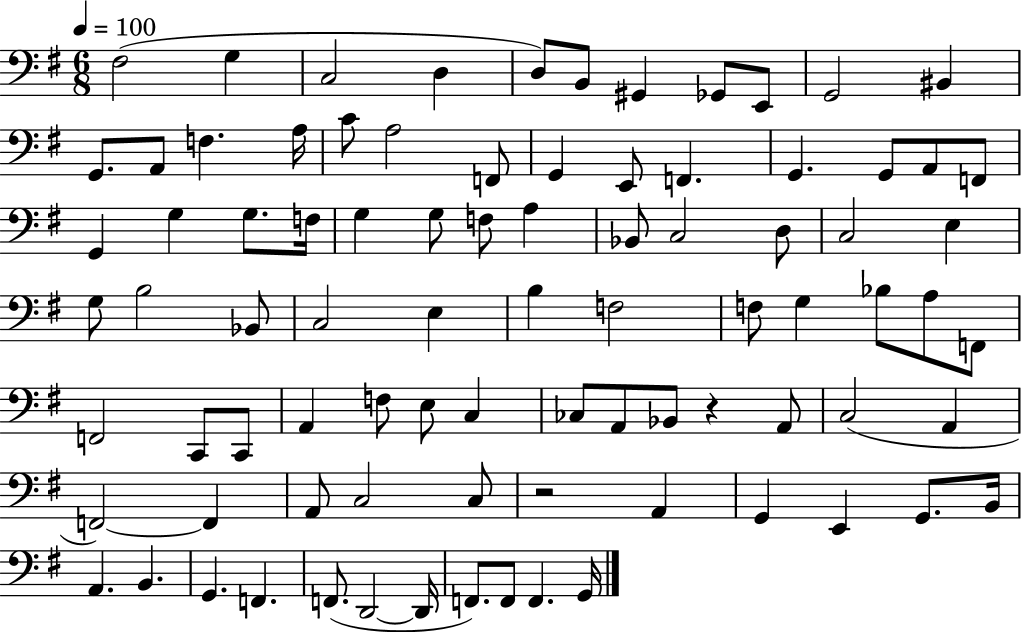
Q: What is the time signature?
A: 6/8